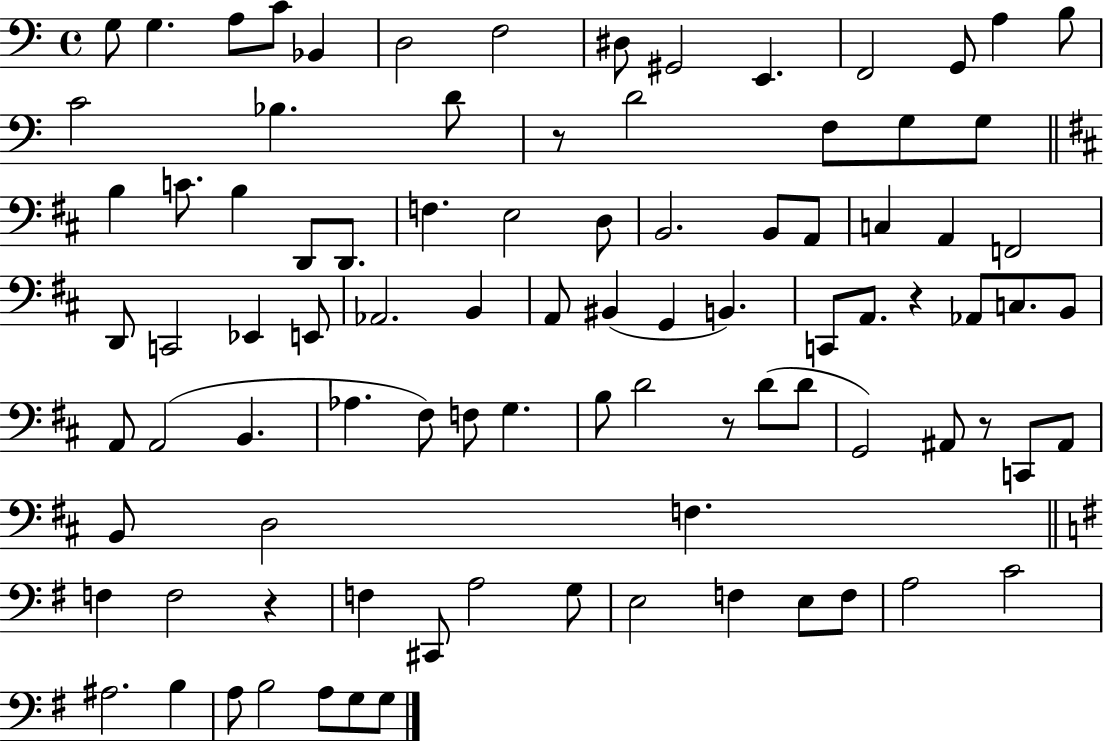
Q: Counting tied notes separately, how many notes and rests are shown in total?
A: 92